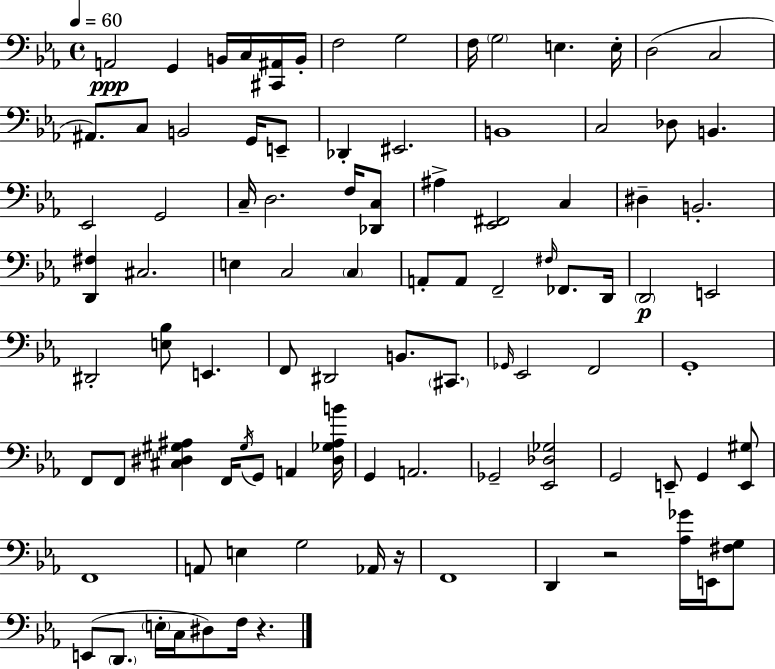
A2/h G2/q B2/s C3/s [C#2,A#2]/s B2/s F3/h G3/h F3/s G3/h E3/q. E3/s D3/h C3/h A#2/e. C3/e B2/h G2/s E2/e Db2/q E#2/h. B2/w C3/h Db3/e B2/q. Eb2/h G2/h C3/s D3/h. F3/s [Db2,C3]/e A#3/q [Eb2,F#2]/h C3/q D#3/q B2/h. [D2,F#3]/q C#3/h. E3/q C3/h C3/q A2/e A2/e F2/h {F#3/s} Fb2/e. D2/s D2/h E2/h D#2/h [E3,Bb3]/e E2/q. F2/e D#2/h B2/e. C#2/e. {Gb2/s} Eb2/h F2/h G2/w F2/e F2/e [C#3,D#3,G#3,A#3]/q F2/s {G#3/s} G2/e A2/q [D#3,Gb3,A#3,B4]/s G2/q A2/h. Gb2/h [Eb2,Db3,Gb3]/h G2/h E2/e G2/q [E2,G#3]/e F2/w A2/e E3/q G3/h Ab2/s R/s F2/w D2/q R/h [Ab3,Gb4]/s E2/s [F#3,G3]/e E2/e D2/e. E3/s C3/s D#3/e F3/s R/q.